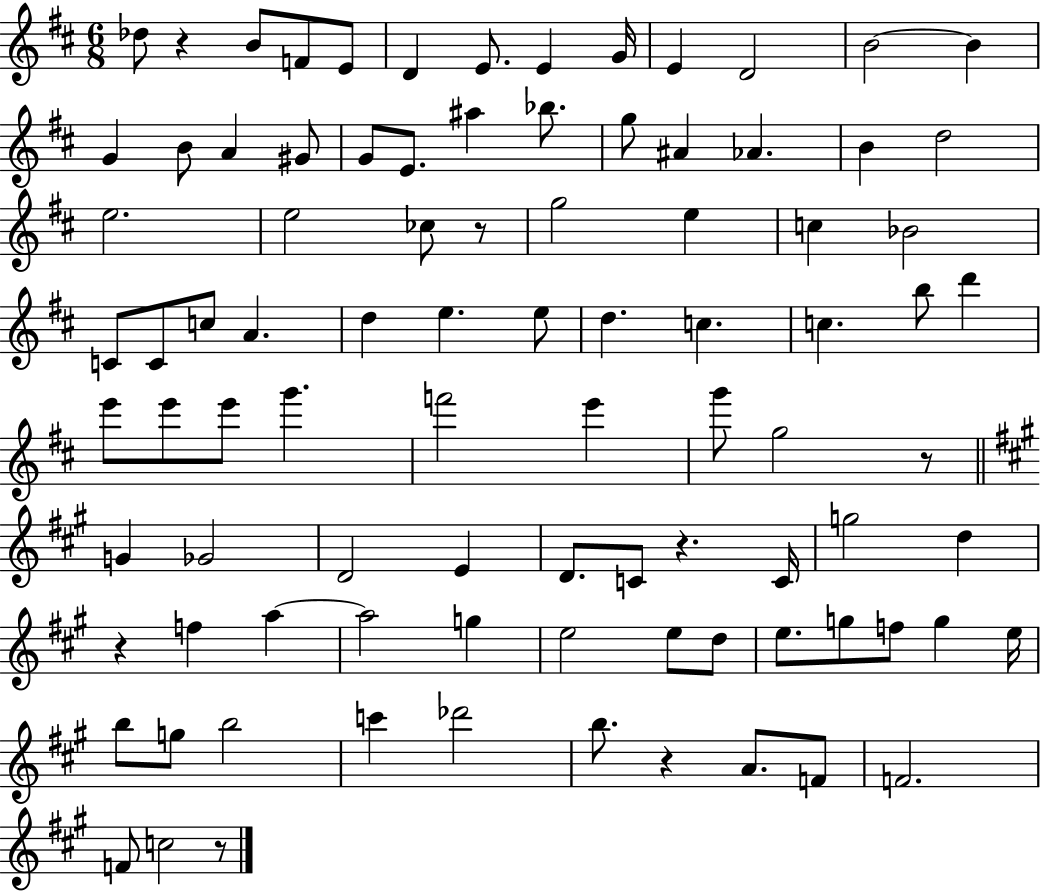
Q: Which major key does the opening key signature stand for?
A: D major